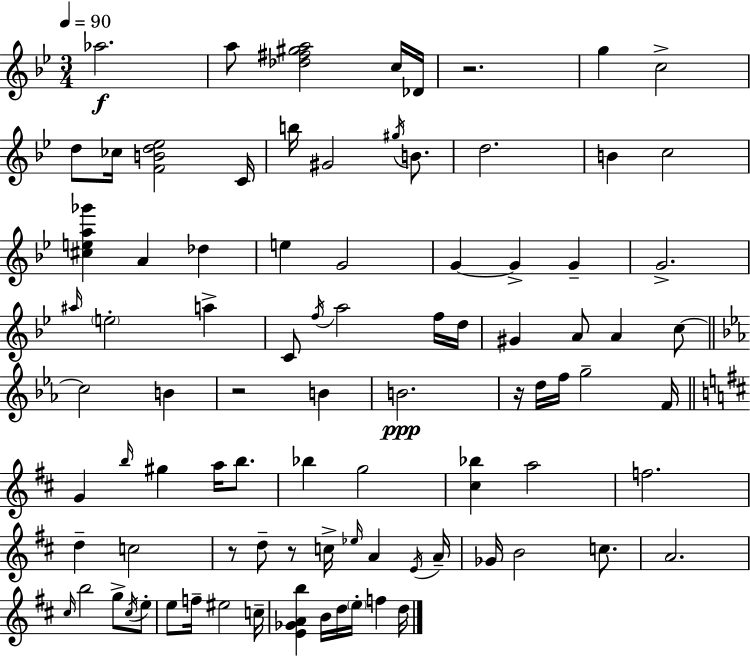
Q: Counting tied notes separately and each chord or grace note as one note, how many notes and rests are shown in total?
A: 89